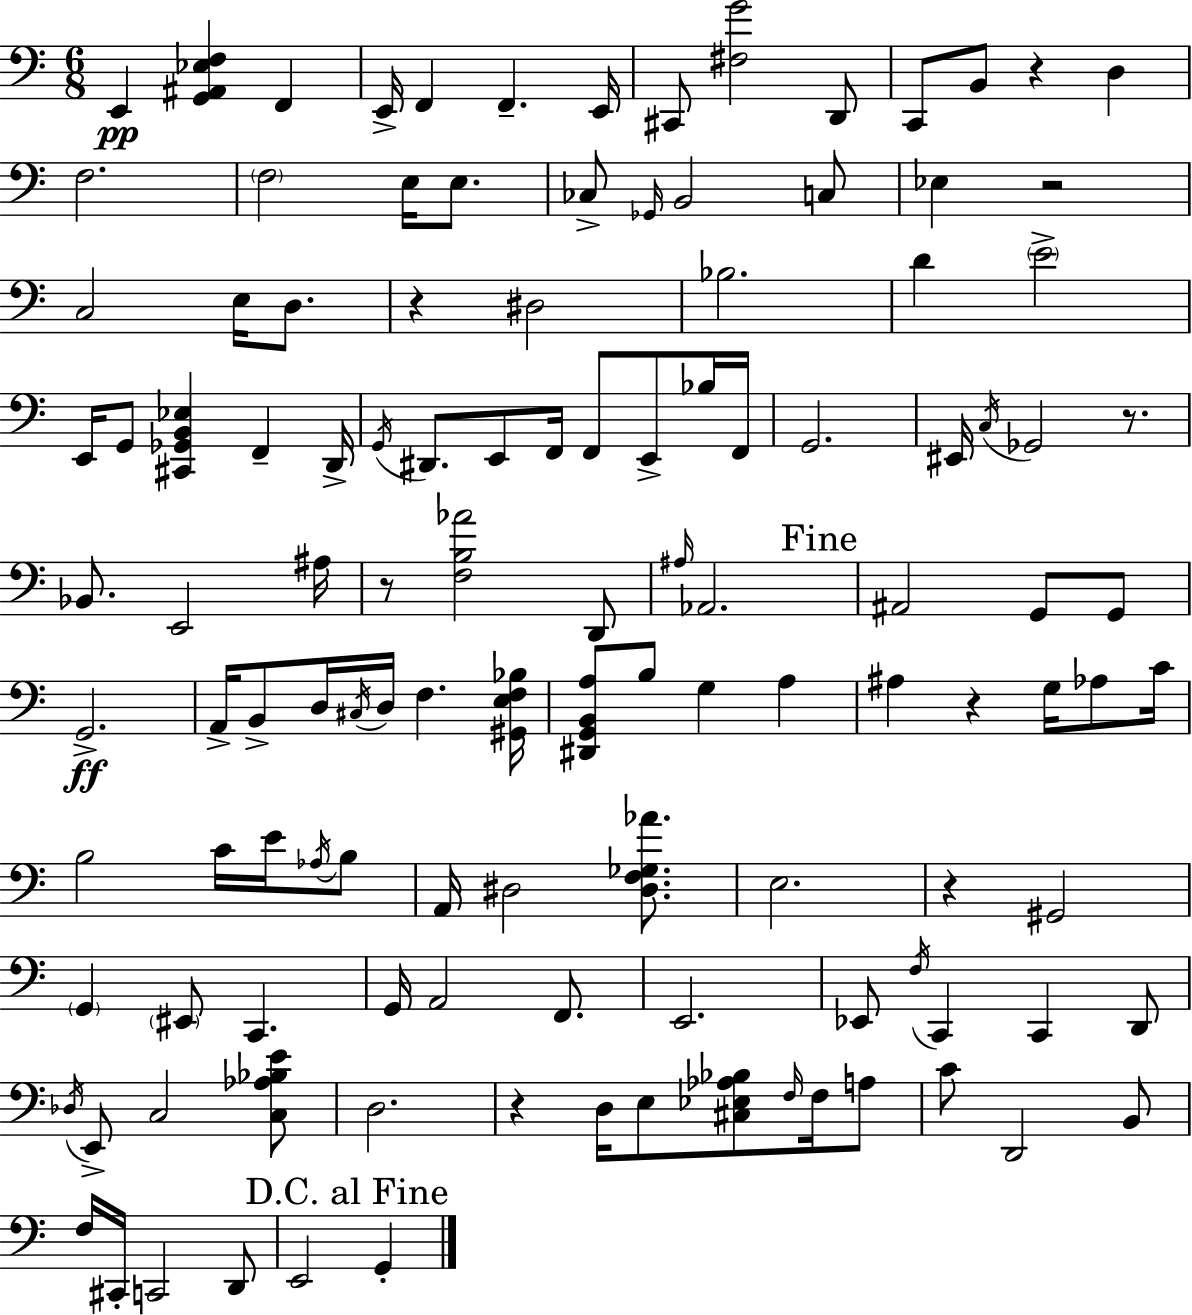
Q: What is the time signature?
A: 6/8